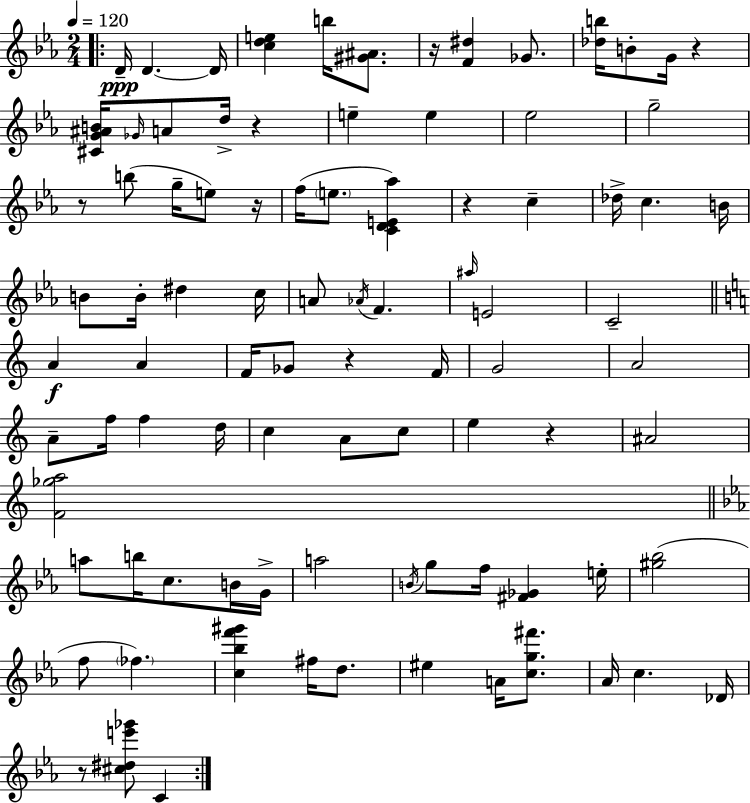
{
  \clef treble
  \numericTimeSignature
  \time 2/4
  \key ees \major
  \tempo 4 = 120
  \repeat volta 2 { \bar ".|:" d'16--\ppp d'4.~ d'16 | <c'' d'' e''>4 b''16 <gis' ais'>8. | r16 <f' dis''>4 ges'8. | <des'' b''>16 b'8-. g'16 r4 | \break <cis' g' ais' b'>16 \grace { ges'16 } a'8 d''16-> r4 | e''4-- e''4 | ees''2 | g''2-- | \break r8 b''8( g''16-- e''8) r16 | f''16( \parenthesize e''8. <c' d' e' aes''>4) | r4 c''4-- | des''16-> c''4. b'16 | \break b'8 b'16-. dis''4 c''16 | a'8 \acciaccatura { aes'16 } f'4. | \grace { ais''16 } e'2 | c'2-- | \break \bar "||" \break \key c \major a'4\f a'4 | f'16 ges'8 r4 f'16 | g'2 | a'2 | \break a'8-- f''16 f''4 d''16 | c''4 a'8 c''8 | e''4 r4 | ais'2 | \break <f' ges'' a''>2 | \bar "||" \break \key c \minor a''8 b''16 c''8. b'16 g'16-> | a''2 | \acciaccatura { b'16 } g''8 f''16 <fis' ges'>4 e''16-. | <gis'' bes''>2( | \break f''8 \parenthesize fes''4.) | <c'' bes'' f''' gis'''>4 fis''16 d''8. | eis''4 a'16 <c'' g'' fis'''>8. | aes'16 c''4. des'16 | \break r8 <cis'' dis'' e''' ges'''>8 c'4 | }
}